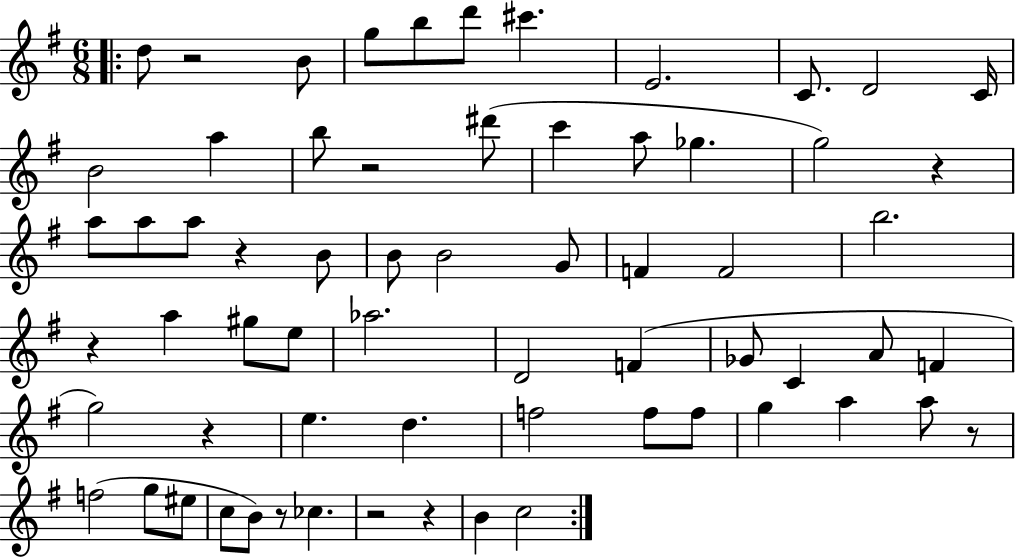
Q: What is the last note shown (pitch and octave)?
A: C5